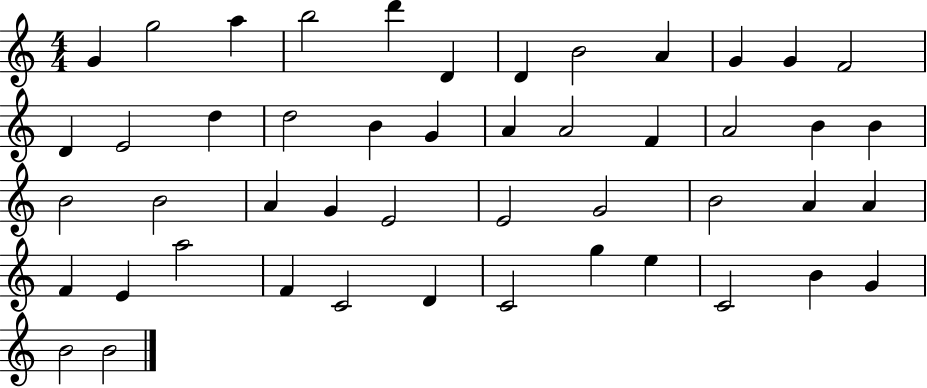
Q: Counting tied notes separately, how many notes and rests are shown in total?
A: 48